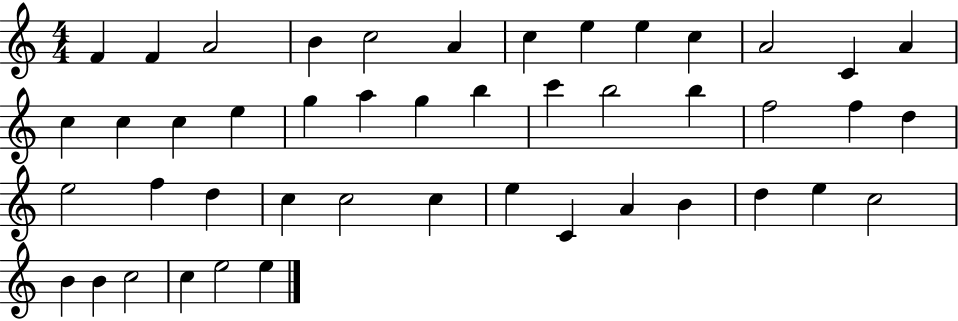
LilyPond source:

{
  \clef treble
  \numericTimeSignature
  \time 4/4
  \key c \major
  f'4 f'4 a'2 | b'4 c''2 a'4 | c''4 e''4 e''4 c''4 | a'2 c'4 a'4 | \break c''4 c''4 c''4 e''4 | g''4 a''4 g''4 b''4 | c'''4 b''2 b''4 | f''2 f''4 d''4 | \break e''2 f''4 d''4 | c''4 c''2 c''4 | e''4 c'4 a'4 b'4 | d''4 e''4 c''2 | \break b'4 b'4 c''2 | c''4 e''2 e''4 | \bar "|."
}